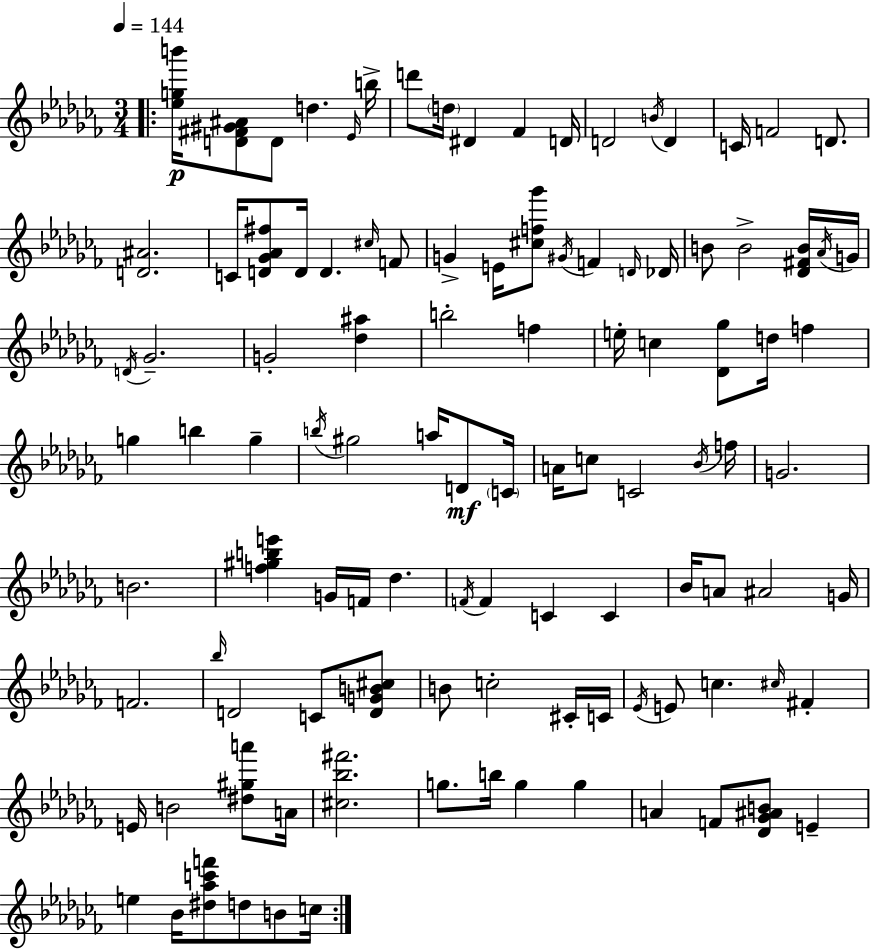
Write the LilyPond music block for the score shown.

{
  \clef treble
  \numericTimeSignature
  \time 3/4
  \key aes \minor
  \tempo 4 = 144
  \repeat volta 2 { \bar ".|:" <ees'' g'' b'''>16\p <d' fis' gis' ais'>8 d'8 d''4. \grace { ees'16 } b''16-> | d'''8 \parenthesize d''16 dis'4 fes'4 d'16 | d'2 \acciaccatura { b'16 } d'4 | c'16 f'2 d'8. | \break <d' ais'>2. | c'16 <d' ges' aes' fis''>8 d'16 d'4. \grace { cis''16 } f'8 | g'4-> e'16 <cis'' f'' ges'''>8 \acciaccatura { gis'16 } f'4 \grace { d'16 } des'16 | b'8 b'2-> <des' fis' b'>16 \acciaccatura { aes'16 } g'16 | \break \acciaccatura { d'16 } ges'2.-- | g'2-. <des'' ais''>4 | b''2-. f''4 | e''16-. c''4 <des' ges''>8 d''16 f''4 | \break g''4 b''4 g''4-- | \acciaccatura { b''16 } gis''2 a''16 d'8\mf \parenthesize c'16 | a'16 c''8 c'2 \acciaccatura { bes'16 } f''16 | g'2. | \break b'2. | <f'' gis'' b'' e'''>4 g'16 f'16 des''4. | \acciaccatura { f'16 } f'4 c'4 c'4 | bes'16 a'8 ais'2 g'16 | \break f'2. | \grace { bes''16 } d'2 c'8 <d' g' b' cis''>8 | b'8 c''2-. cis'16-. c'16 | \acciaccatura { ees'16 } e'8 c''4. \grace { cis''16 } fis'4-. | \break e'16 b'2 <dis'' gis'' a'''>8 a'16 | <cis'' bes'' fis'''>2. | g''8. b''16 g''4 g''4 | a'4 f'8 <des' ges' ais' b'>8 e'4-- | \break e''4 bes'16 <dis'' aes'' c''' f'''>8 d''8 b'8 c''16 | }
}